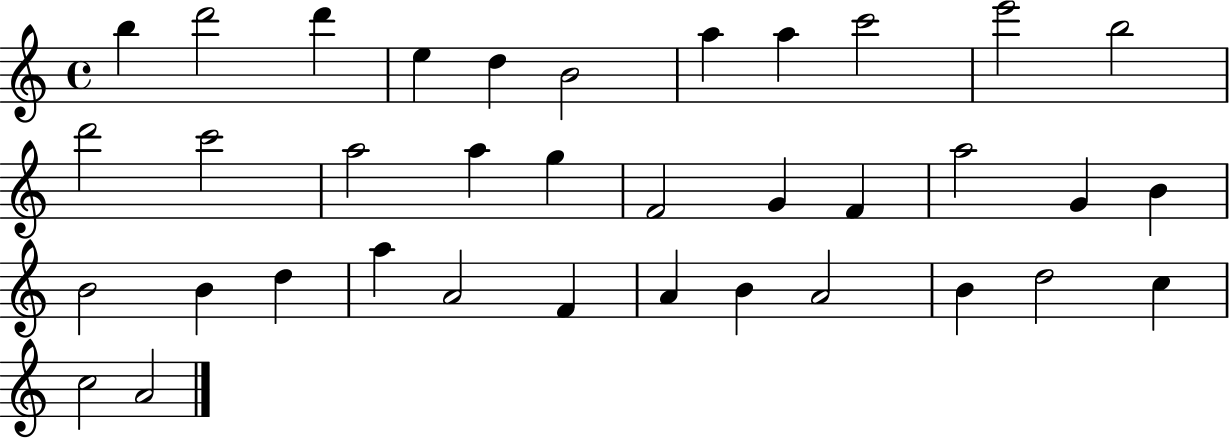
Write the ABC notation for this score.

X:1
T:
M:C
L:1/8
K:C
b2 d'4 d'2 | e2 d2 B4 | a2 a2 c'4 | e'4 b4 |
d'4 c'4 | a4 a2 g2 | F4 G2 F2 | a4 G2 B2 |
B4 B2 d2 | a2 A4 F2 | A2 B2 A4 | B2 d4 c2 |
c4 A4 |]